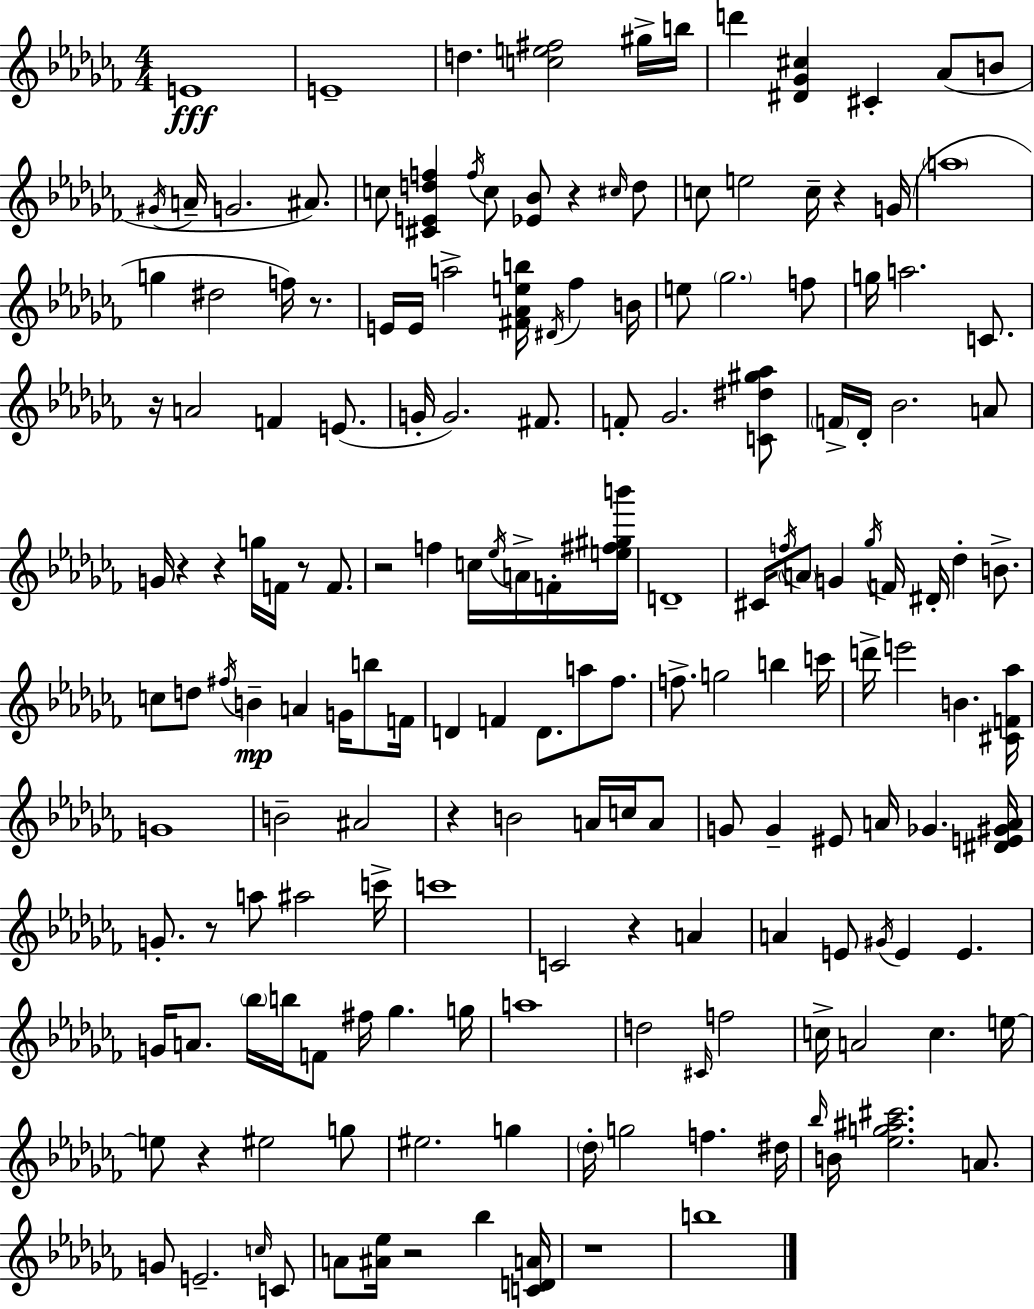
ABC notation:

X:1
T:
M:4/4
L:1/8
K:Abm
!fff!=E8 | !tenuto!=E8 | =d3 [=c=e^f]4 !accent!^g/2 =b/2 | =d'2 [^DG^c]2 .^C2 (A =B |
{/^G/2} !tenuto!=A/2 =G6 ^A3/2) | =c [^C=E=d=f]2 {/=f/2} =c [_EB] z2 {^c/2} =d | =c =e4 !tenuto!=c/2 z2 (=G/2 | =a8 |
=g2 ^d4 =f/2) z3/2 | =E/2 =E/2 !accent!=a4 [^F_A=e=b]/2 {/^D/2} _f2 =B/2 | =e g6 =f | =g/2 =a6 =C3/2 |
z/2 =A4 =F2 (=E3/2 | .=G/2 =G6) ^F3/2 | .=F G6 [=C^d^ga] | !accent!=F/2 .D/2 B6 =A |
=G/2 z2 z2 =g/2 =F/2 z =F3/2 | z4 =f2 =c/2 {/e/2} !accent!=A/2 .=F/2 [=e^f^g=b']/2 | !tenuto!=D8 | ^C/2 {/=f/2} =A =G2 {/_g/2} =F/2 .^D/2 ._d2 !accent!=B3/2 |
=c =d {/^f/2} !mp!!tenuto!=B2 =A2 =G/2 =b =F/2 | =D2 =F2 =D3/2 =a _f3/2 | !accent!=f3/2 =g4 =b2 =c'/2 | !accent!=d'/2 =e'4 =B3 [^C=Fa]/2 |
=G8 | !tenuto!=B4 ^A4 | z2 =B4 =A/2 =c/2 =A | =G !tenuto!=G2 ^E =A/2 _G3 [^D=E^G=A]/2 |
.=G3/2 z =a ^a4 !accent!=c'/2 | =c'8 | =C4 z2 =A2 | =A2 =E {/^G/2} =E2 =E3 |
=G/2 =A3/2 b/2 =b/2 =F ^f/2 _g3 =g/2 | =a8 | =d4 {^C/2} =f4 | !accent!=c/2 =A4 =c3 =e/2- |
=e z2 ^e4 =g | ^e6 =g2 | .d/2 =g4 =f3 ^d/2 | {b/2} =B/2 [e=g^a^c']6 =A3/2 |
=G !tenuto!=E6 {=c/2} =C | =A [^Ae]/2 z4 b2 [=C=D=A]/2 | z8 | =b8 |]